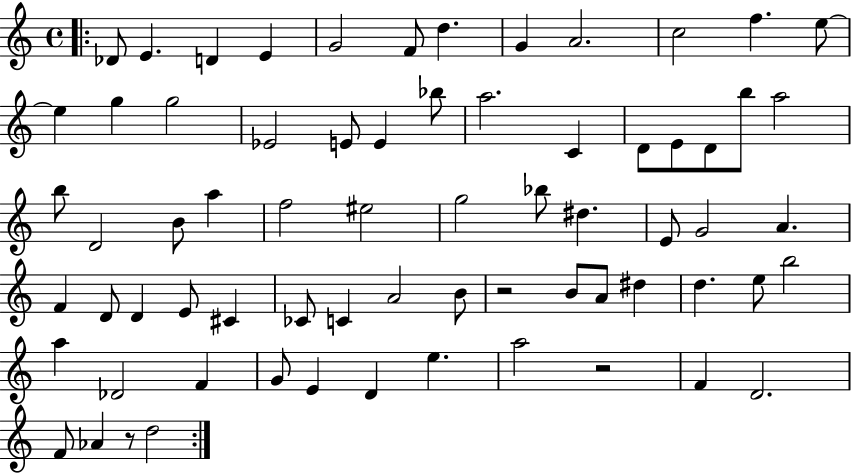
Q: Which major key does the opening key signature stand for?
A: C major